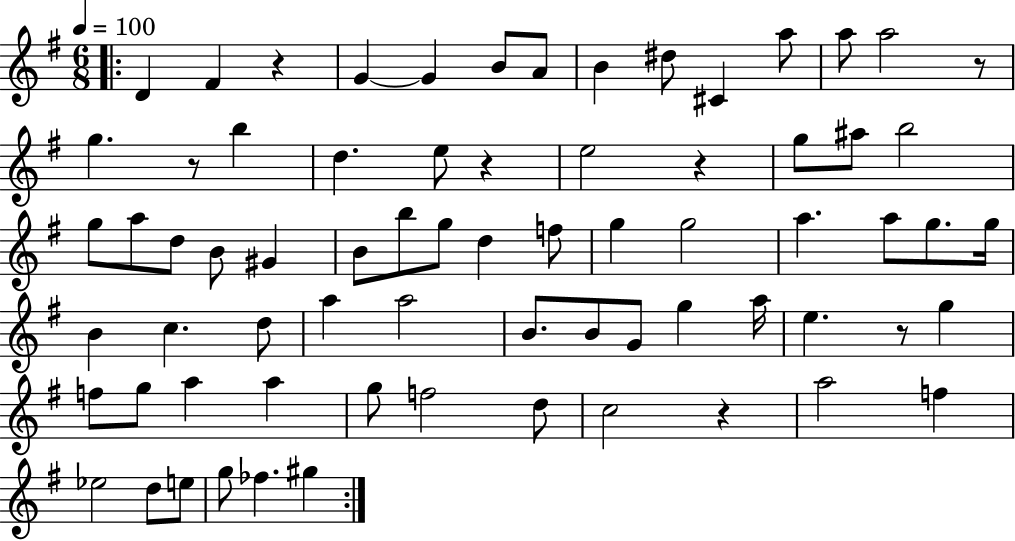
{
  \clef treble
  \numericTimeSignature
  \time 6/8
  \key g \major
  \tempo 4 = 100
  \repeat volta 2 { \bar ".|:" d'4 fis'4 r4 | g'4~ g'4 b'8 a'8 | b'4 dis''8 cis'4 a''8 | a''8 a''2 r8 | \break g''4. r8 b''4 | d''4. e''8 r4 | e''2 r4 | g''8 ais''8 b''2 | \break g''8 a''8 d''8 b'8 gis'4 | b'8 b''8 g''8 d''4 f''8 | g''4 g''2 | a''4. a''8 g''8. g''16 | \break b'4 c''4. d''8 | a''4 a''2 | b'8. b'8 g'8 g''4 a''16 | e''4. r8 g''4 | \break f''8 g''8 a''4 a''4 | g''8 f''2 d''8 | c''2 r4 | a''2 f''4 | \break ees''2 d''8 e''8 | g''8 fes''4. gis''4 | }
}